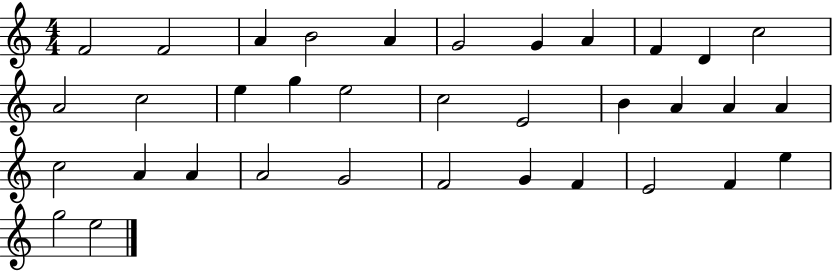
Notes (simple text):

F4/h F4/h A4/q B4/h A4/q G4/h G4/q A4/q F4/q D4/q C5/h A4/h C5/h E5/q G5/q E5/h C5/h E4/h B4/q A4/q A4/q A4/q C5/h A4/q A4/q A4/h G4/h F4/h G4/q F4/q E4/h F4/q E5/q G5/h E5/h